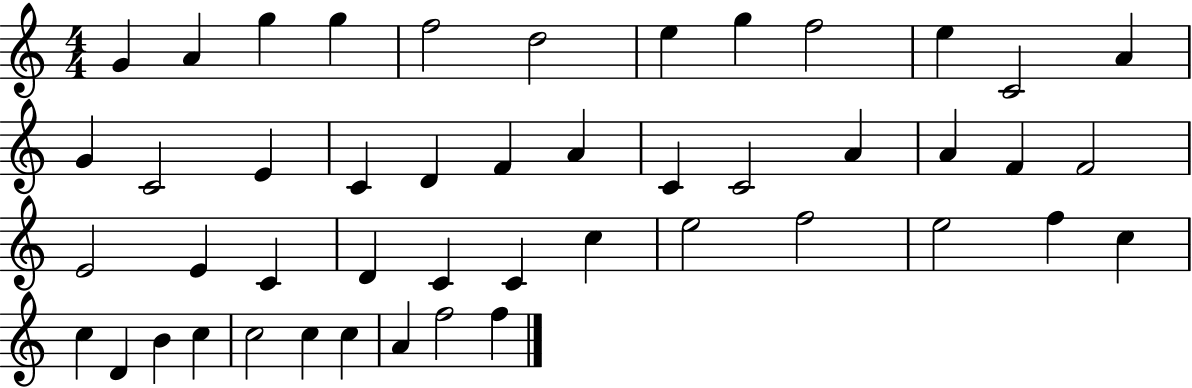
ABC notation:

X:1
T:
M:4/4
L:1/8
K:C
G2 A2 g2 g2 | f4 d4 | e2 g2 f4 | e2 C4 A2 |
G2 C4 E2 | C2 D2 F2 A2 | C2 C4 A2 | A2 F2 F4 |
E4 E2 C2 | D2 C2 C2 c2 | e4 f4 | e4 f2 c2 |
c2 D2 B2 c2 | c4 c2 c2 | A2 f4 f2 |]